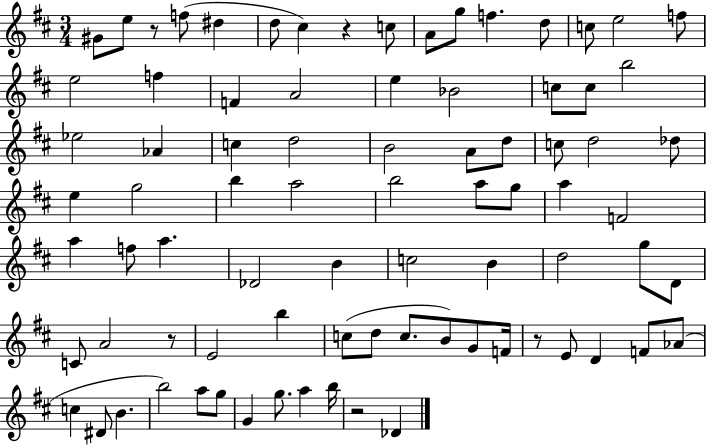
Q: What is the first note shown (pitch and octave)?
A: G#4